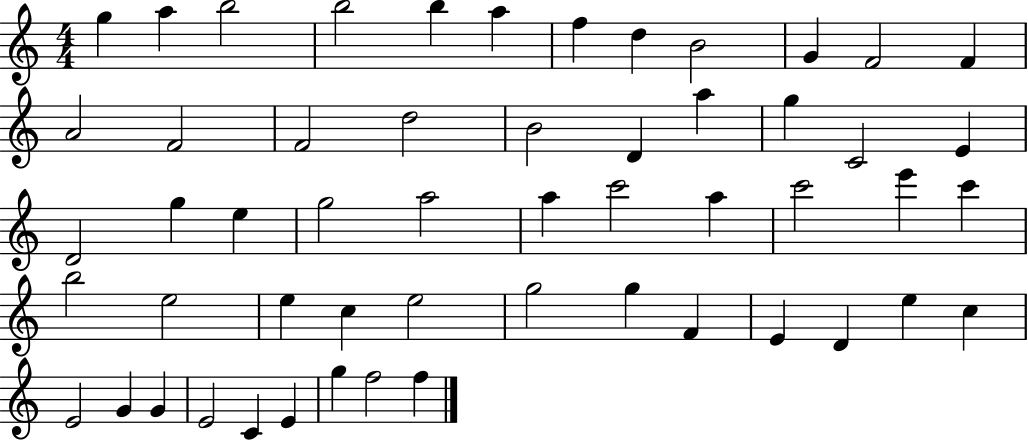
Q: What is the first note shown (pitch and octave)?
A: G5